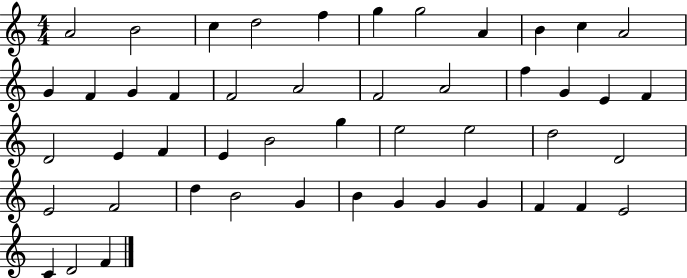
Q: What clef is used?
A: treble